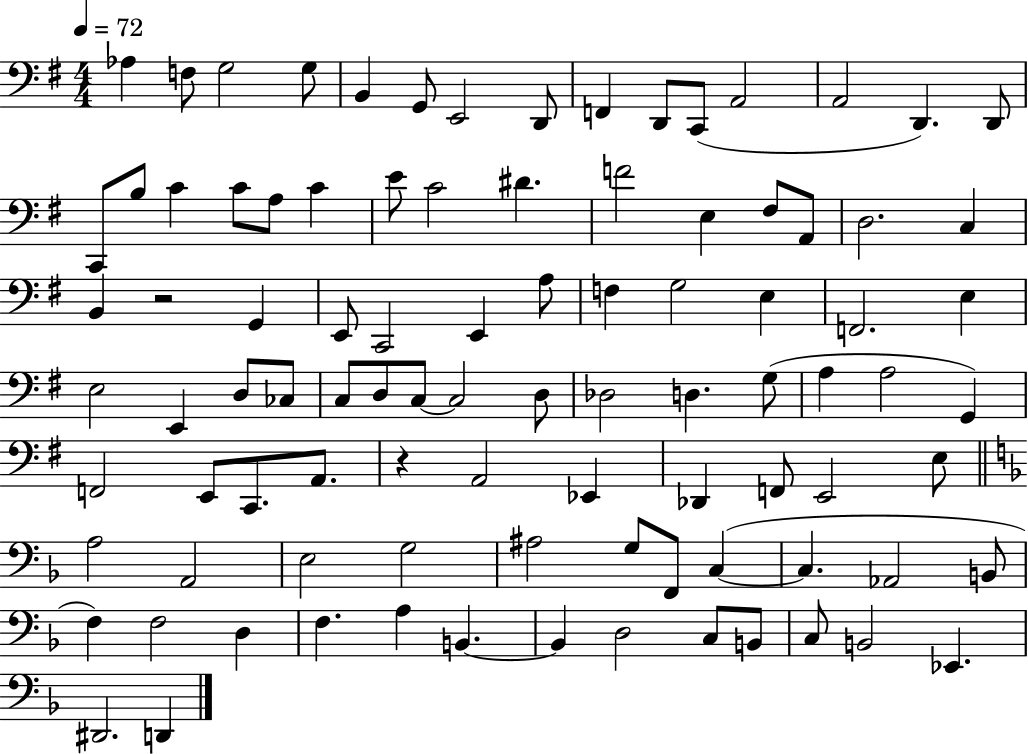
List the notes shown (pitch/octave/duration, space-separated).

Ab3/q F3/e G3/h G3/e B2/q G2/e E2/h D2/e F2/q D2/e C2/e A2/h A2/h D2/q. D2/e C2/e B3/e C4/q C4/e A3/e C4/q E4/e C4/h D#4/q. F4/h E3/q F#3/e A2/e D3/h. C3/q B2/q R/h G2/q E2/e C2/h E2/q A3/e F3/q G3/h E3/q F2/h. E3/q E3/h E2/q D3/e Cb3/e C3/e D3/e C3/e C3/h D3/e Db3/h D3/q. G3/e A3/q A3/h G2/q F2/h E2/e C2/e. A2/e. R/q A2/h Eb2/q Db2/q F2/e E2/h E3/e A3/h A2/h E3/h G3/h A#3/h G3/e F2/e C3/q C3/q. Ab2/h B2/e F3/q F3/h D3/q F3/q. A3/q B2/q. B2/q D3/h C3/e B2/e C3/e B2/h Eb2/q. D#2/h. D2/q